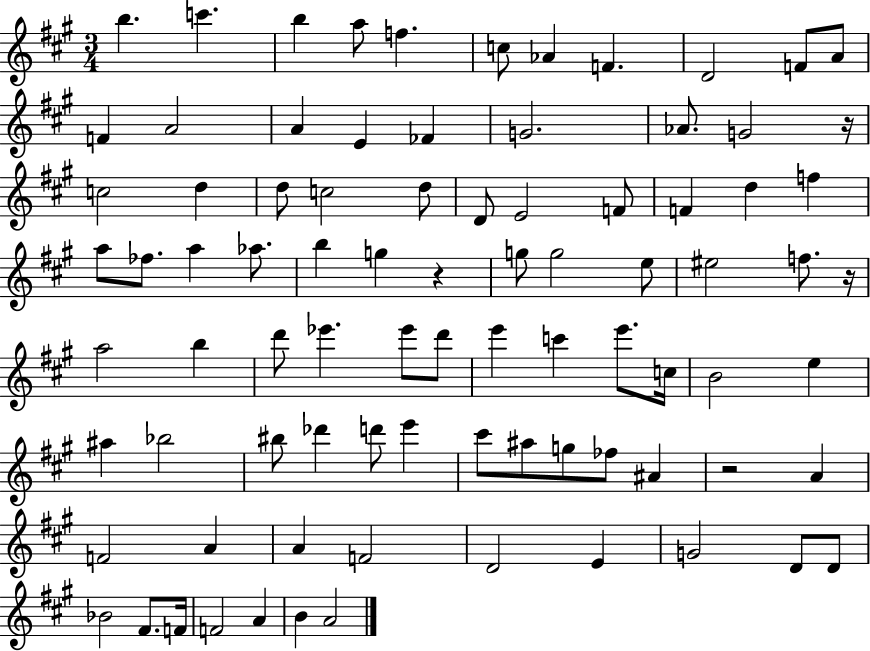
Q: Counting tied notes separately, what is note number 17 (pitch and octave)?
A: G4